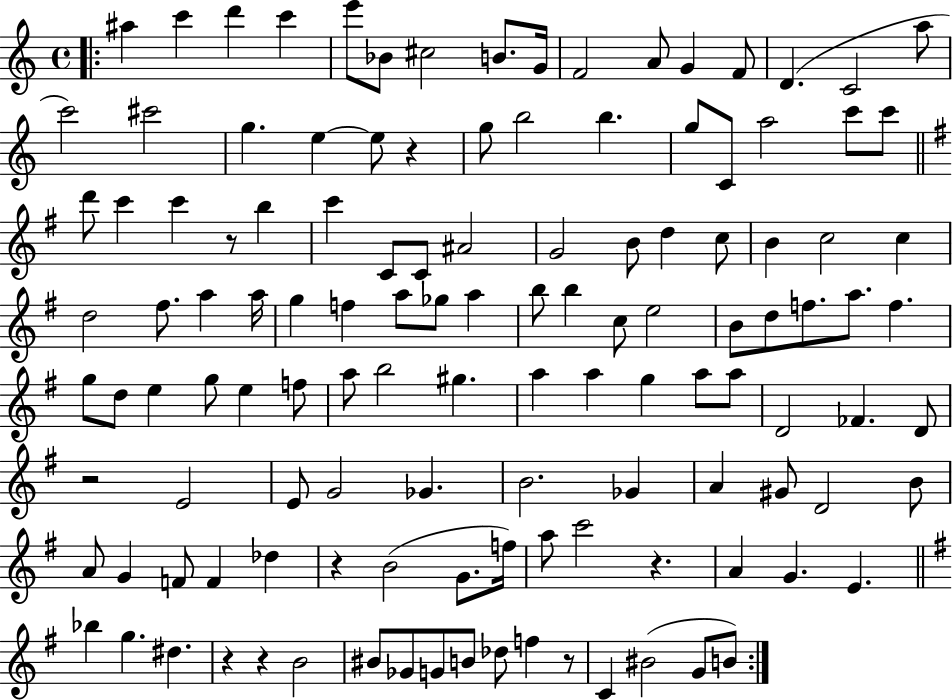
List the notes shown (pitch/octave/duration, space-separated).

A#5/q C6/q D6/q C6/q E6/e Bb4/e C#5/h B4/e. G4/s F4/h A4/e G4/q F4/e D4/q. C4/h A5/e C6/h C#6/h G5/q. E5/q E5/e R/q G5/e B5/h B5/q. G5/e C4/e A5/h C6/e C6/e D6/e C6/q C6/q R/e B5/q C6/q C4/e C4/e A#4/h G4/h B4/e D5/q C5/e B4/q C5/h C5/q D5/h F#5/e. A5/q A5/s G5/q F5/q A5/e Gb5/e A5/q B5/e B5/q C5/e E5/h B4/e D5/e F5/e. A5/e. F5/q. G5/e D5/e E5/q G5/e E5/q F5/e A5/e B5/h G#5/q. A5/q A5/q G5/q A5/e A5/e D4/h Fb4/q. D4/e R/h E4/h E4/e G4/h Gb4/q. B4/h. Gb4/q A4/q G#4/e D4/h B4/e A4/e G4/q F4/e F4/q Db5/q R/q B4/h G4/e. F5/s A5/e C6/h R/q. A4/q G4/q. E4/q. Bb5/q G5/q. D#5/q. R/q R/q B4/h B#4/e Gb4/e G4/e B4/e Db5/e F5/q R/e C4/q B#4/h G4/e B4/e